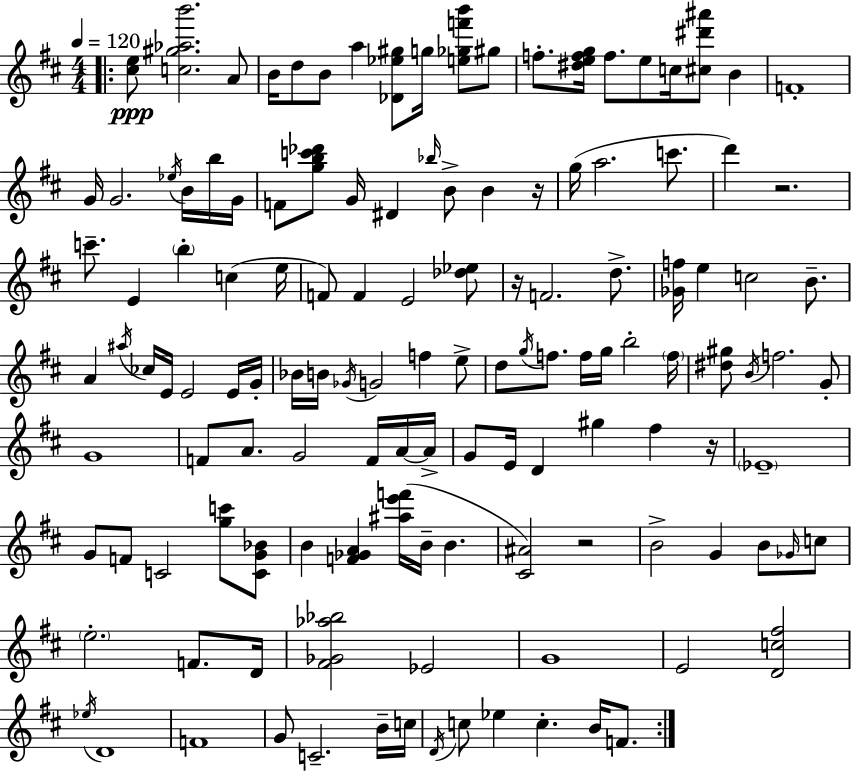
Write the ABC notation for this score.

X:1
T:
M:4/4
L:1/8
Q:1/4=120
K:D
|: !ppp![ce] [=c^g_ab']6 =A | B/2 d B a2 [_D_e^g] =g/2 [=e_g=f'b'] ^g | .=f3/2 [^de=fg]/2 =f3/2 e =c/2 [^c^d'^a'] B2 | .=F8 |
G/2 G6 {/_e/2} B/2 b/2 G/2 | =F [gb=c'_d'] G/2 ^D2 {_b/2} !accent!=B =B2 z/2 | (g/2 a6 =c'3/2 | d'2) z6 |
!tenuto!=c'3/2 E2 .b2 (=c2 e/2 | =F) =F2 E4 [_d_e] | z/2 =F6 !accent!d3/2 | [_G=f]/2 e2 =c4 !tenuto!B3/2 |
A2 {/^a/2} _c/2 E/2 E4 E/2 .G/2 | _B/2 =B/2 {/_G/2} =G4 =f2 !accent!e | d {/g/2} =f3/2 =f/2 g/2 .b4 =f/2 | [^d^g] {/B/2} =f6 .=G |
G8 | =F A3/2 G4 =F/2 A/2- !accent!A/2 | G E/2 D2 ^g2 f2 z/2 | !tenuto!_E8 |
G =F =C4 [g=c'] [=CG_B] | B2 [=F_GA]2 ([^ae'=f']/2 !tenuto!B/2 B3 | [C^A]4) z4 | !accent!B4 G2 B {_G/2} =c |
.e6 =F3/2 D/2 | [F_G_a_b]4 _E4 | G8 | E4 [D=cf]4 |
{/_e/2} D8 | =F8 | G !tenuto!=C6 !tenuto!B/2 =c/2 | {/D/2} =c _e2 .=c3 B/2 =F3/2 :|